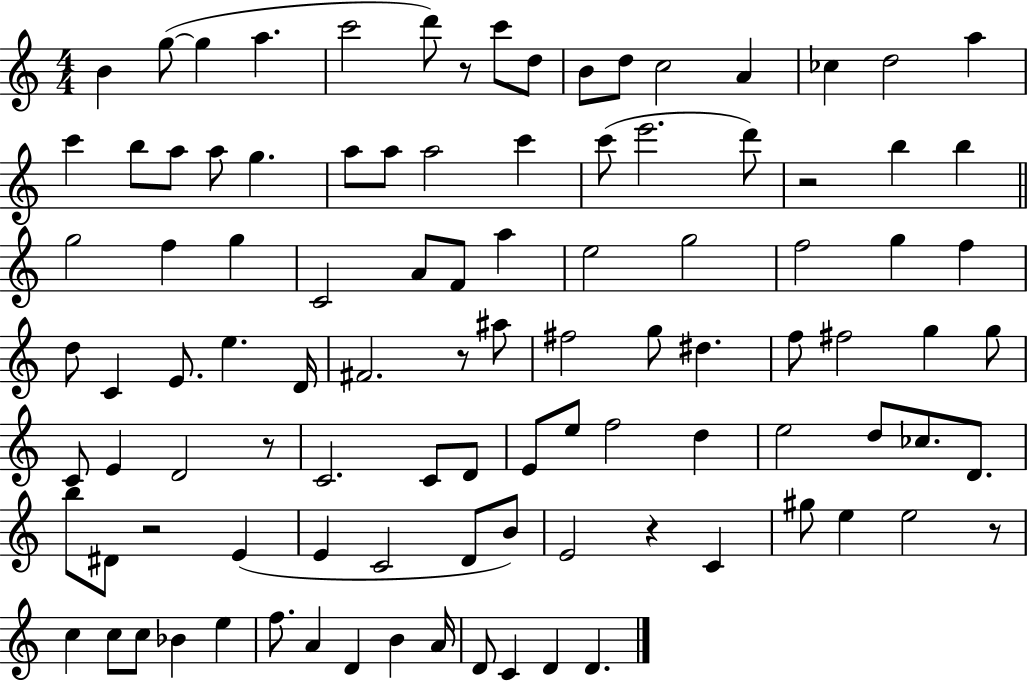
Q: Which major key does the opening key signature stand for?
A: C major